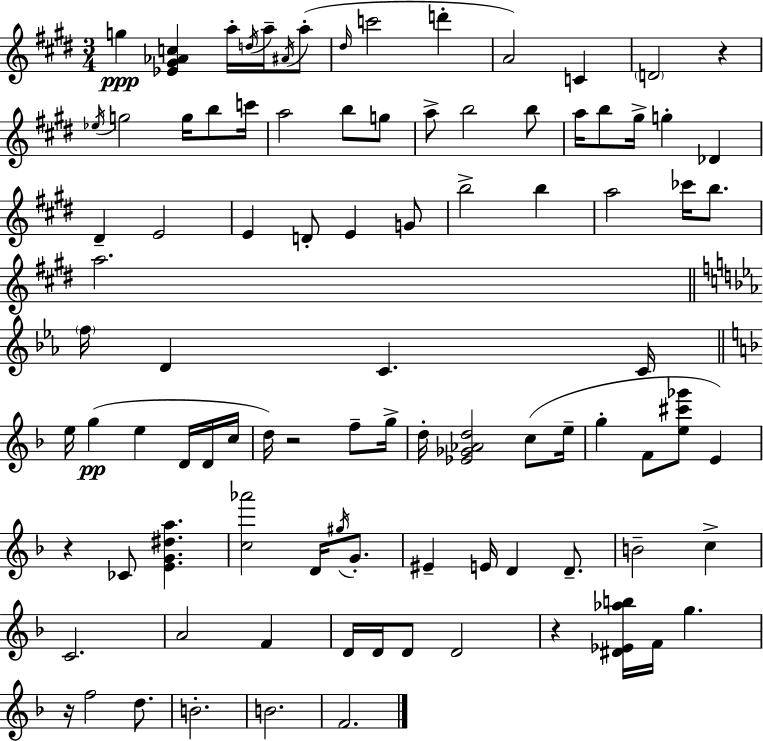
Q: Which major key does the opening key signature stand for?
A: E major